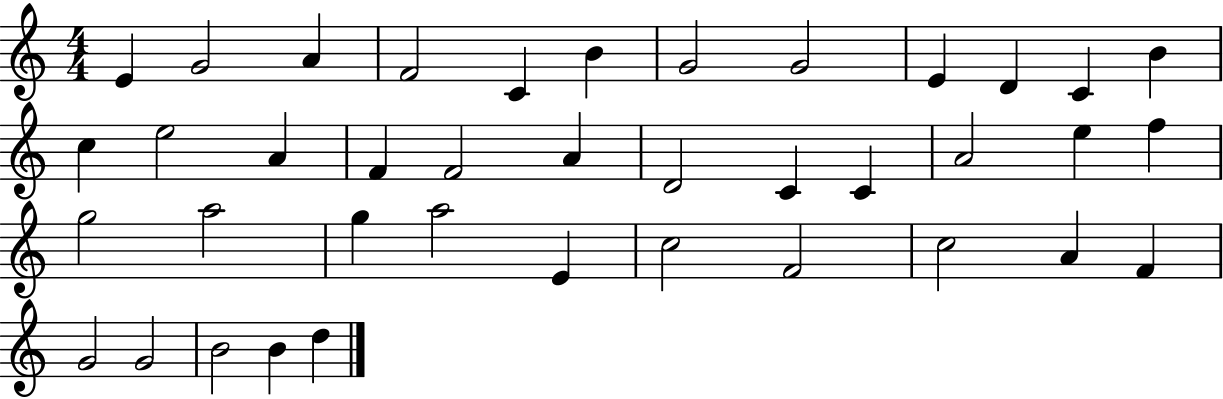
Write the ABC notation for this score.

X:1
T:
M:4/4
L:1/8
K:C
E2 G4 A2 | F4 C2 B2 | G4 G4 | E2 D2 C2 B2 |
c2 e4 A2 | F2 F4 A2 | D4 C2 C2 | A4 e2 f2 |
g4 a4 | g2 a4 E2 | c4 F4 | c4 A2 F2 |
G4 G4 | B4 B2 d2 |]